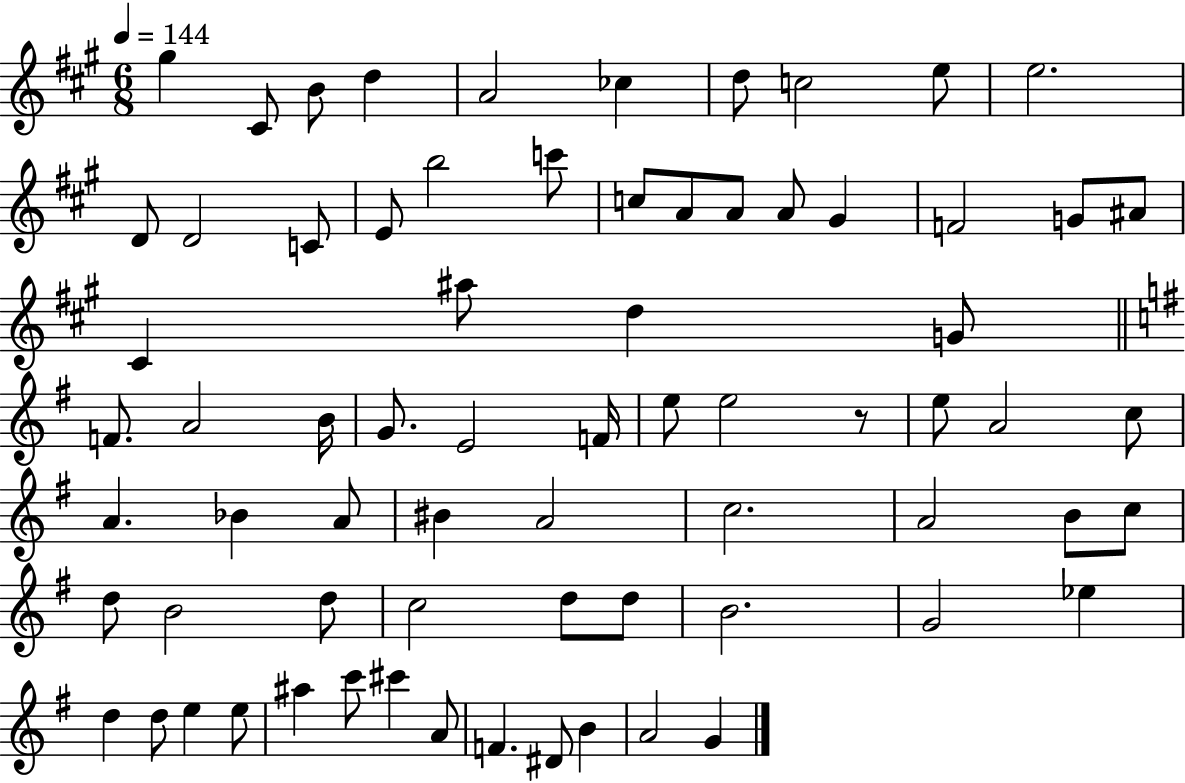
G#5/q C#4/e B4/e D5/q A4/h Cb5/q D5/e C5/h E5/e E5/h. D4/e D4/h C4/e E4/e B5/h C6/e C5/e A4/e A4/e A4/e G#4/q F4/h G4/e A#4/e C#4/q A#5/e D5/q G4/e F4/e. A4/h B4/s G4/e. E4/h F4/s E5/e E5/h R/e E5/e A4/h C5/e A4/q. Bb4/q A4/e B#4/q A4/h C5/h. A4/h B4/e C5/e D5/e B4/h D5/e C5/h D5/e D5/e B4/h. G4/h Eb5/q D5/q D5/e E5/q E5/e A#5/q C6/e C#6/q A4/e F4/q. D#4/e B4/q A4/h G4/q